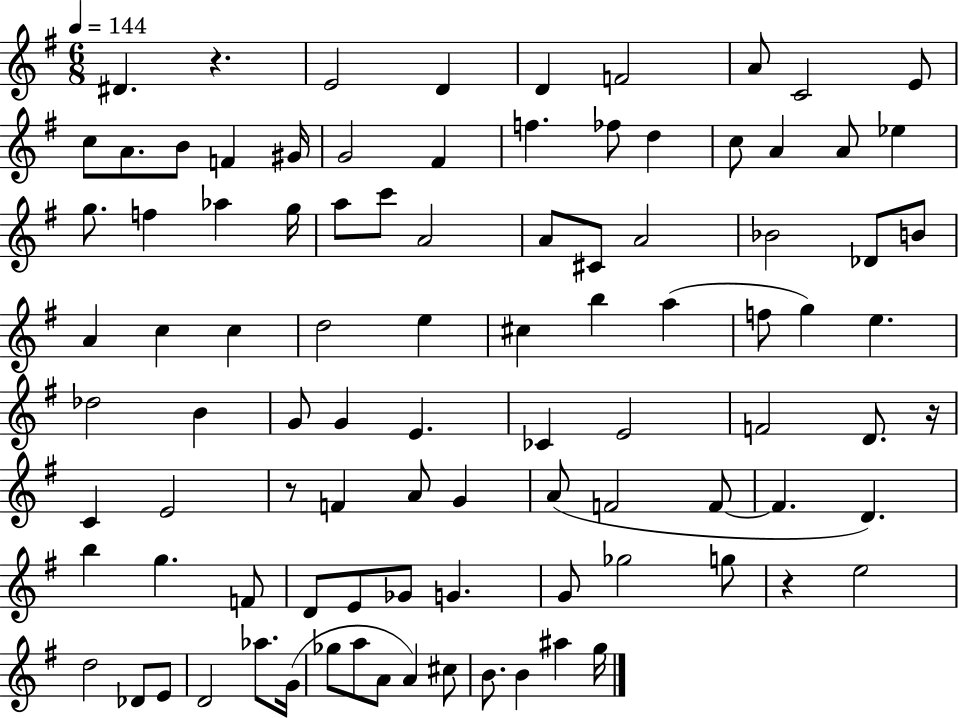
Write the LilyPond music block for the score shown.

{
  \clef treble
  \numericTimeSignature
  \time 6/8
  \key g \major
  \tempo 4 = 144
  dis'4. r4. | e'2 d'4 | d'4 f'2 | a'8 c'2 e'8 | \break c''8 a'8. b'8 f'4 gis'16 | g'2 fis'4 | f''4. fes''8 d''4 | c''8 a'4 a'8 ees''4 | \break g''8. f''4 aes''4 g''16 | a''8 c'''8 a'2 | a'8 cis'8 a'2 | bes'2 des'8 b'8 | \break a'4 c''4 c''4 | d''2 e''4 | cis''4 b''4 a''4( | f''8 g''4) e''4. | \break des''2 b'4 | g'8 g'4 e'4. | ces'4 e'2 | f'2 d'8. r16 | \break c'4 e'2 | r8 f'4 a'8 g'4 | a'8( f'2 f'8~ | f'4. d'4.) | \break b''4 g''4. f'8 | d'8 e'8 ges'8 g'4. | g'8 ges''2 g''8 | r4 e''2 | \break d''2 des'8 e'8 | d'2 aes''8. g'16( | ges''8 a''8 a'8 a'4) cis''8 | b'8. b'4 ais''4 g''16 | \break \bar "|."
}